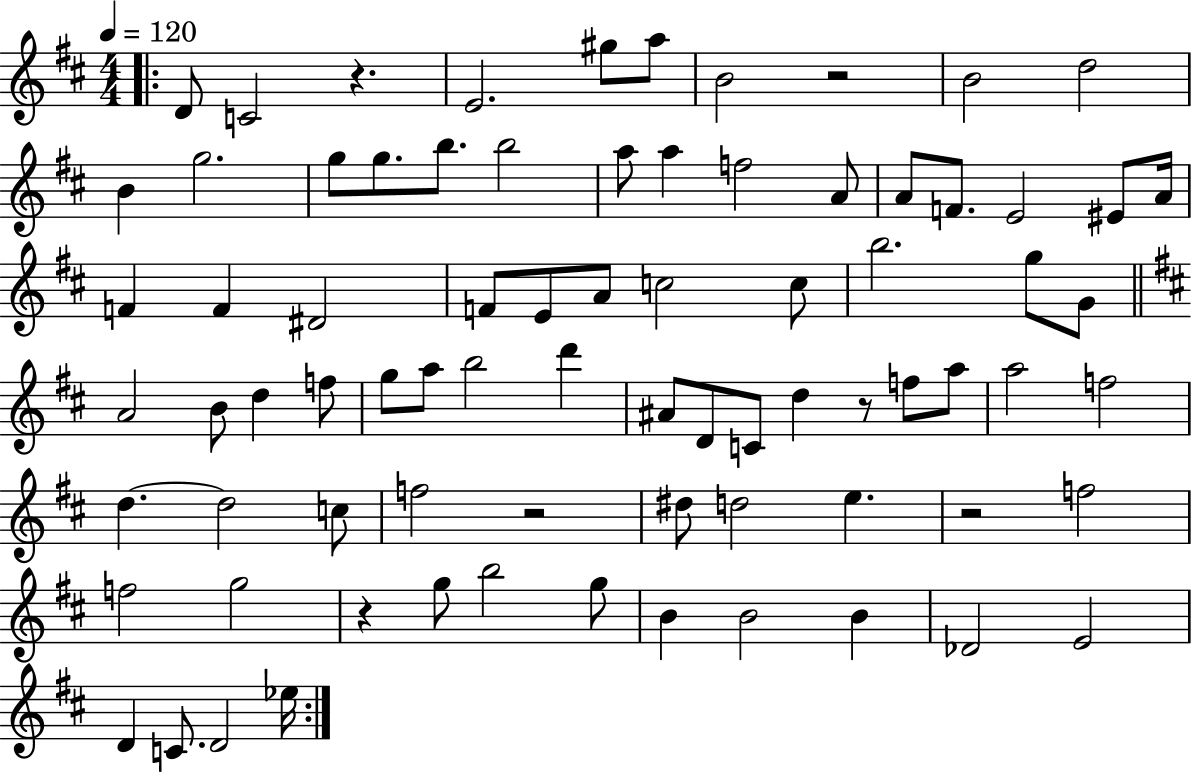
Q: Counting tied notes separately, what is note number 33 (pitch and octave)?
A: G5